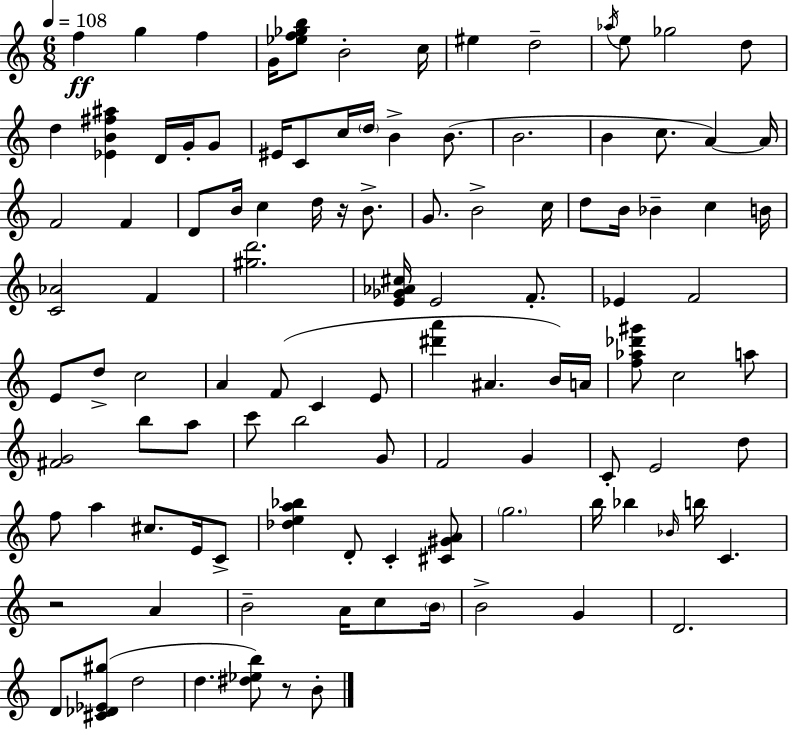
F5/q G5/q F5/q G4/s [Eb5,F5,Gb5,B5]/e B4/h C5/s E#5/q D5/h {Ab5/s} E5/e Gb5/h D5/e D5/q [Eb4,B4,F#5,A#5]/q D4/s G4/s G4/e E#4/s C4/e C5/s D5/s B4/q B4/e. B4/h. B4/q C5/e. A4/q A4/s F4/h F4/q D4/e B4/s C5/q D5/s R/s B4/e. G4/e. B4/h C5/s D5/e B4/s Bb4/q C5/q B4/s [C4,Ab4]/h F4/q [G#5,D6]/h. [E4,Gb4,Ab4,C#5]/s E4/h F4/e. Eb4/q F4/h E4/e D5/e C5/h A4/q F4/e C4/q E4/e [D#6,A6]/q A#4/q. B4/s A4/s [F5,Ab5,Db6,G#6]/e C5/h A5/e [F#4,G4]/h B5/e A5/e C6/e B5/h G4/e F4/h G4/q C4/e E4/h D5/e F5/e A5/q C#5/e. E4/s C4/e [Db5,E5,A5,Bb5]/q D4/e C4/q [C#4,G#4,A4]/e G5/h. B5/s Bb5/q {Bb4/s} B5/s C4/q. R/h A4/q B4/h A4/s C5/e B4/s B4/h G4/q D4/h. D4/e [C#4,Db4,Eb4,G#5]/e D5/h D5/q. [D#5,Eb5,B5]/e R/e B4/e